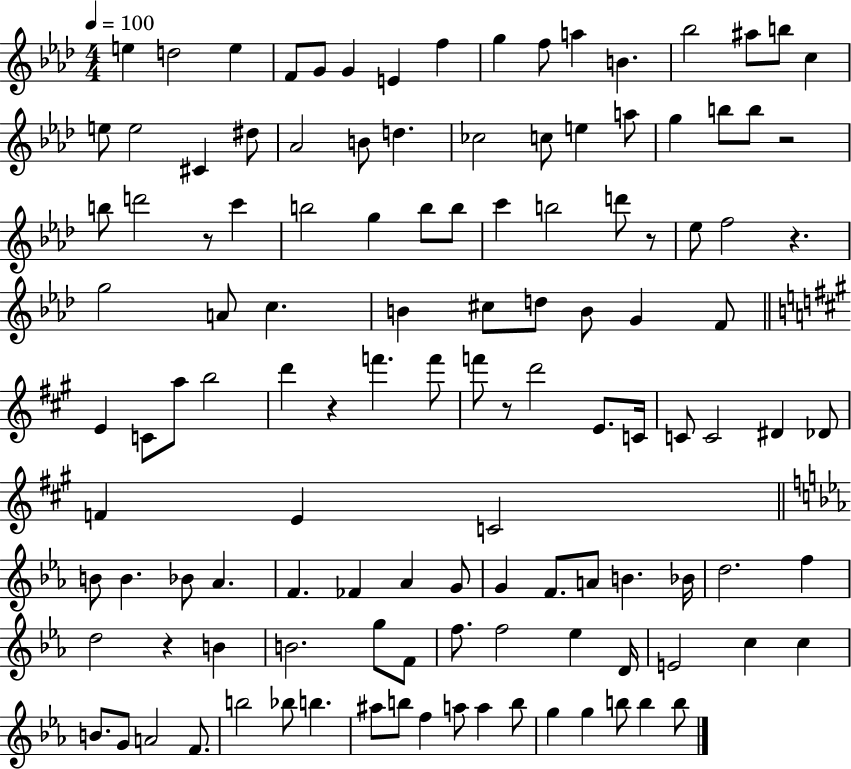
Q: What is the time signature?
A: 4/4